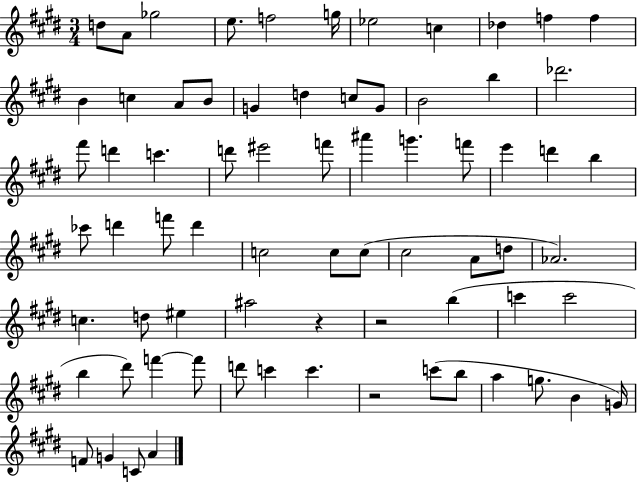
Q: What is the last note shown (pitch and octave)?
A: A4